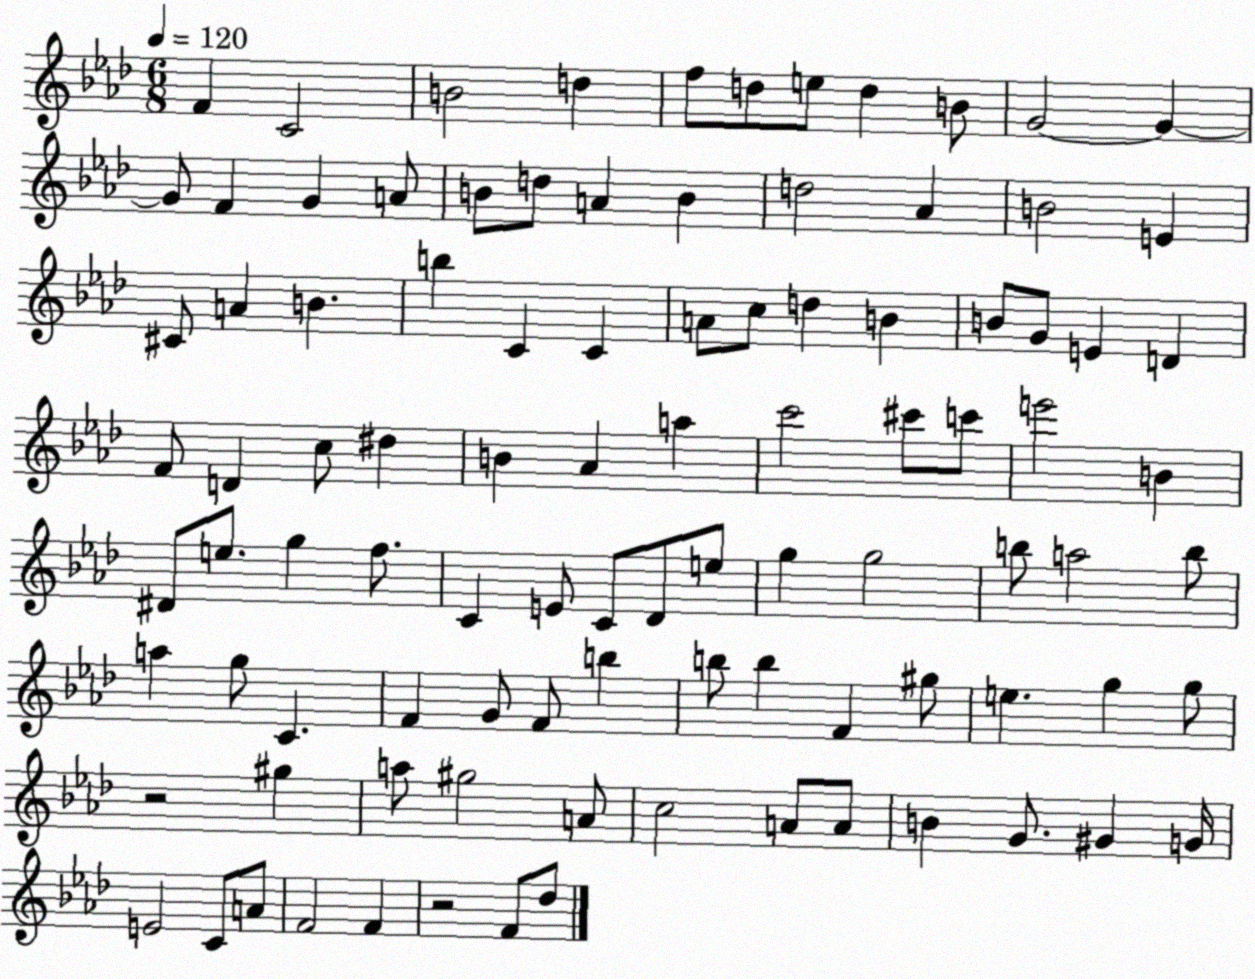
X:1
T:
M:6/8
L:1/8
Q:1/4=120
K:Ab
F2 C4 | =B4 =d2 | f =d =e =d2 =B | G4- G2- |
G F2 G2 =A | =B =d =A2 =B2 | =d4 A2 | =B4 =E2 |
^C =A2 =B3 | =b2 C2 C2 | =A c =d2 =B2 | =B G =E2 =D2 |
F =D2 c ^d2 | =B2 A2 =a2 | c'4 ^c' =c' | =e'4 =B2 |
^D =e3/2 g2 f3/2 | C2 =E C D =e | g2 g4 | =b =a4 =b |
=a2 g C3 | F2 G F =b2 | =b =b2 F2 ^g | =e3 g2 g |
z4 ^g2 | =a ^g4 =A | c4 =A =A | =B2 G3/2 ^G2 =G/2 |
=E4 C =A | F4 F2 | z4 F d |]